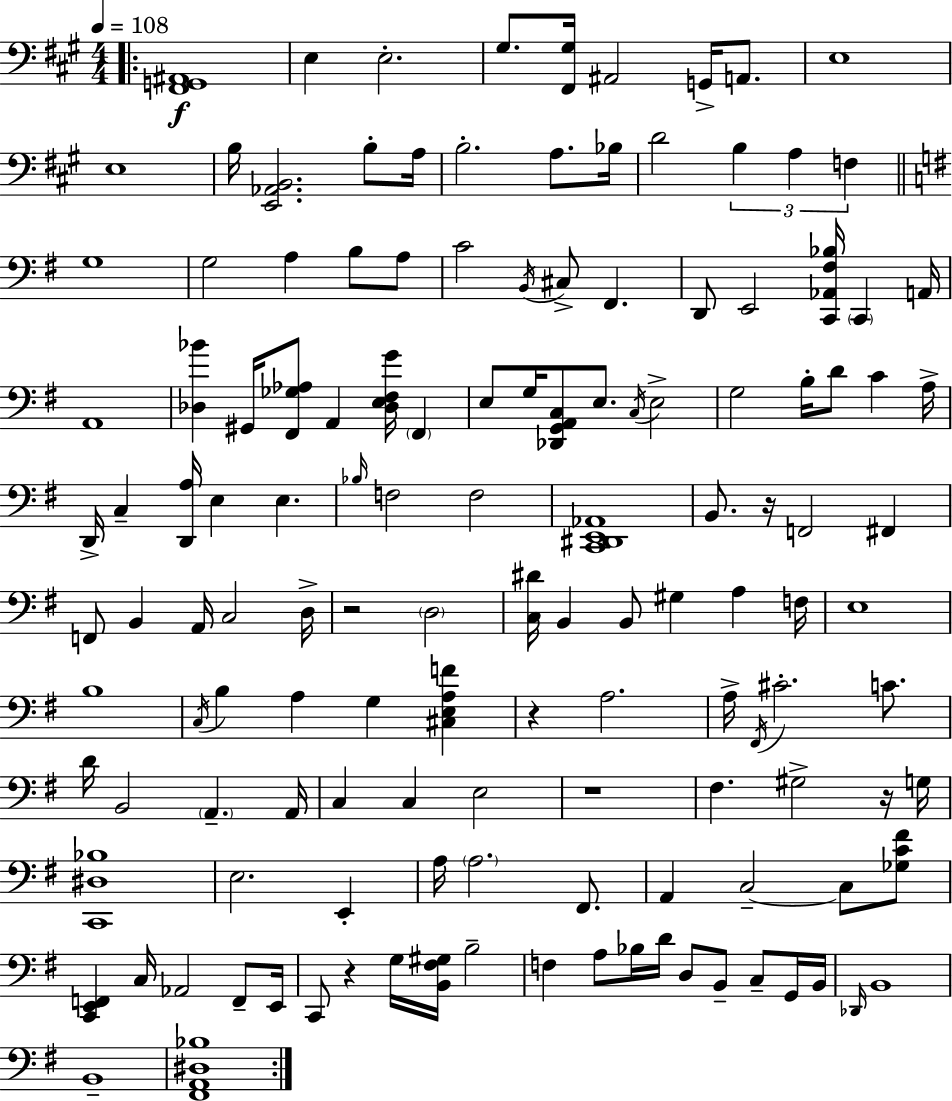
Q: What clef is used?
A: bass